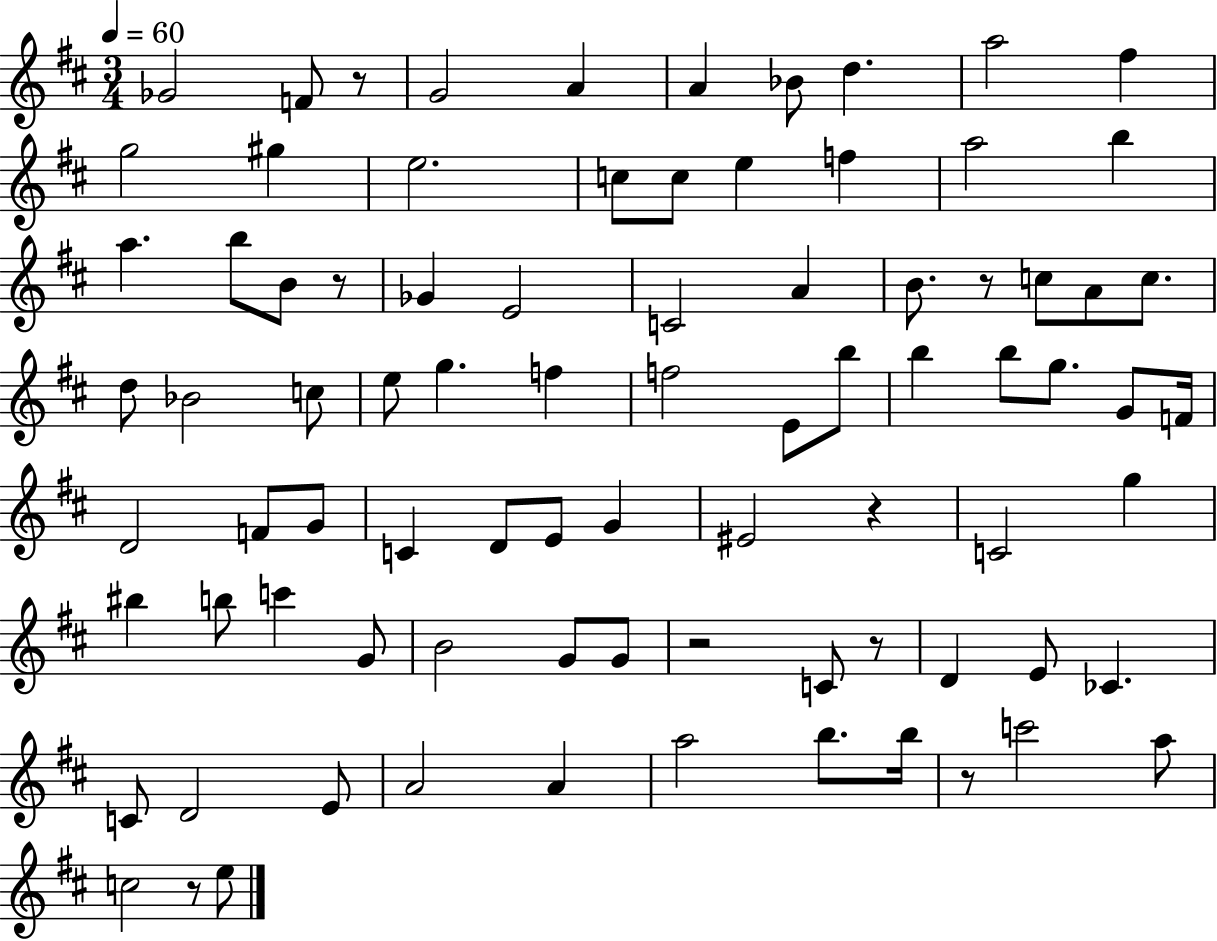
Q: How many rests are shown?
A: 8